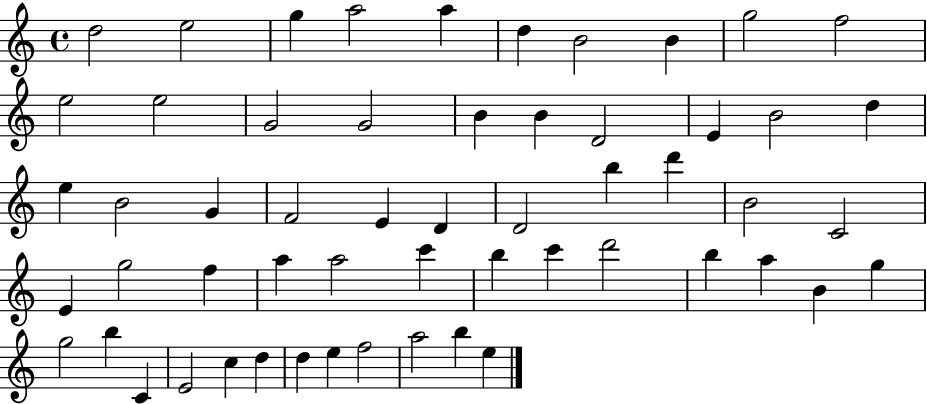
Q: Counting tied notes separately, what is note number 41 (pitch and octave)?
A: B5